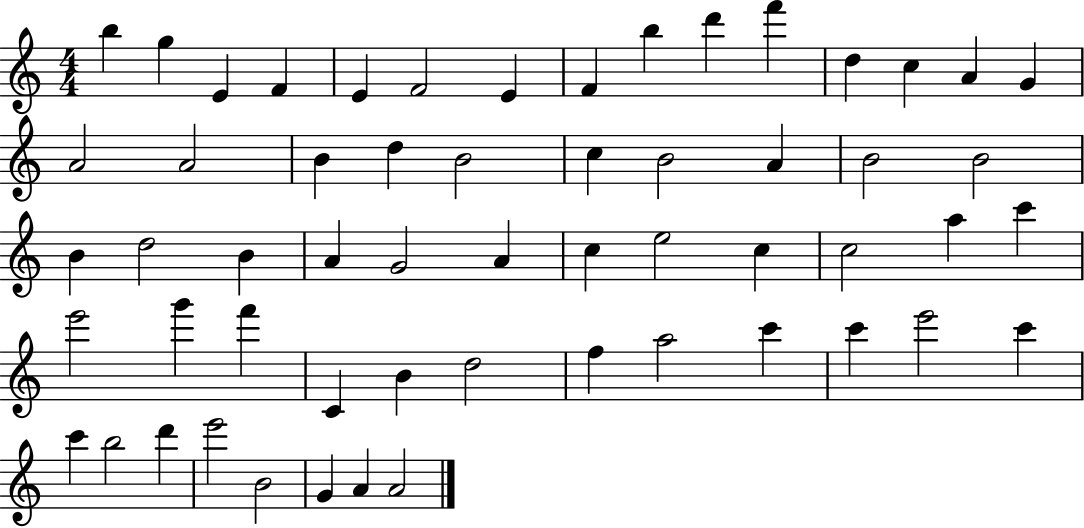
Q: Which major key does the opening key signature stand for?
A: C major